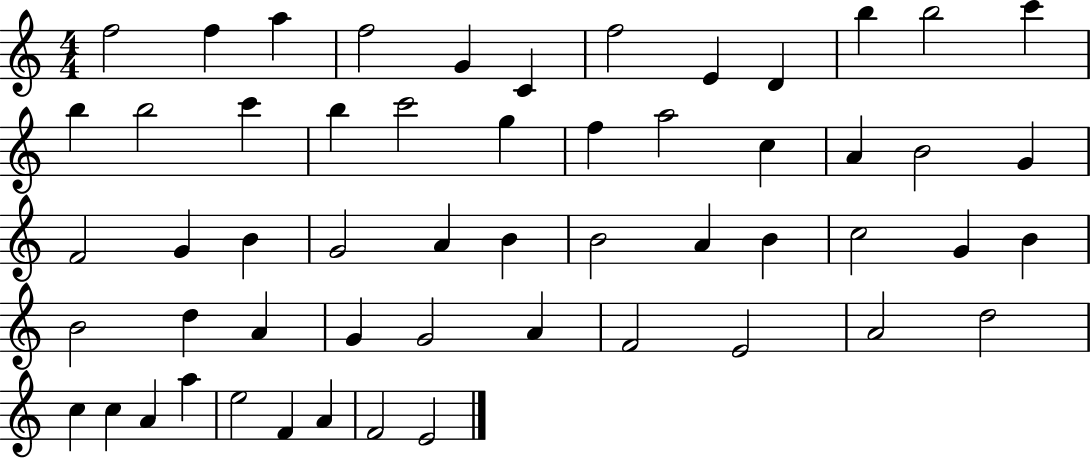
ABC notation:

X:1
T:
M:4/4
L:1/8
K:C
f4 f2 a2 | f4 G2 C2 | f4 E2 D2 | b2 b4 c'2 |
b2 b4 c'2 | b2 c'4 g2 | f2 a4 c2 | A2 B4 G2 |
F4 G2 B2 | G4 A2 B2 | B4 A2 B2 | c4 G2 B2 |
B4 d2 A2 | G2 G4 A2 | F4 E4 | A4 d4 |
c2 c2 A2 a2 | e4 F2 A2 | F4 E4 |]